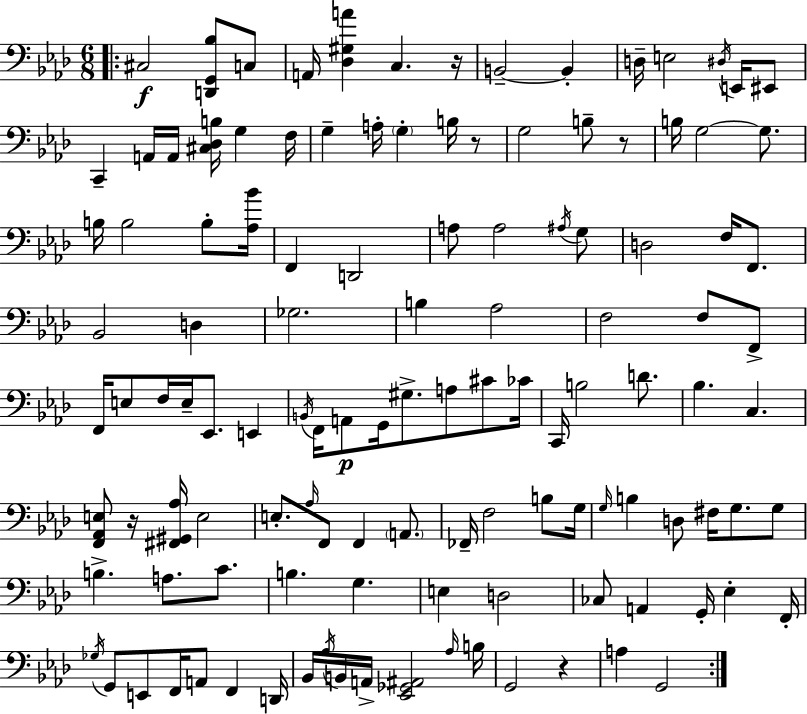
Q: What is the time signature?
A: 6/8